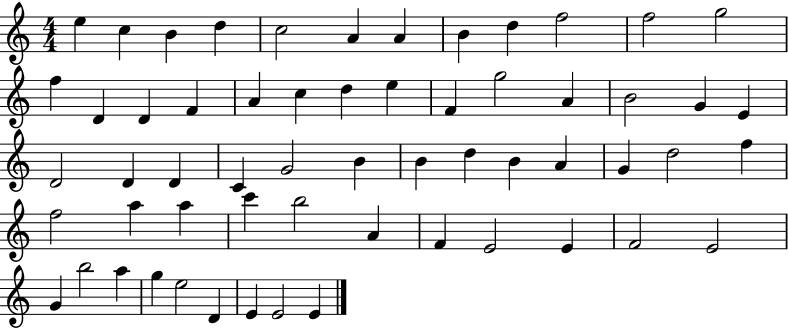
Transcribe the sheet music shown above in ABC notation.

X:1
T:
M:4/4
L:1/8
K:C
e2 c2 B2 d2 | c4 A2 A2 | B2 d2 f4 | f4 g4 |
f2 D2 D2 F2 | A2 c2 d2 e2 | F2 g4 A2 | B4 G2 E2 |
D4 D2 D2 | C2 G4 B2 | B2 d2 B2 A2 | G2 d4 f2 |
f4 a2 a2 | c'2 b4 A2 | F2 E4 E2 | F4 E4 |
G2 b4 a2 | g2 e4 D2 | E2 E4 E2 |]